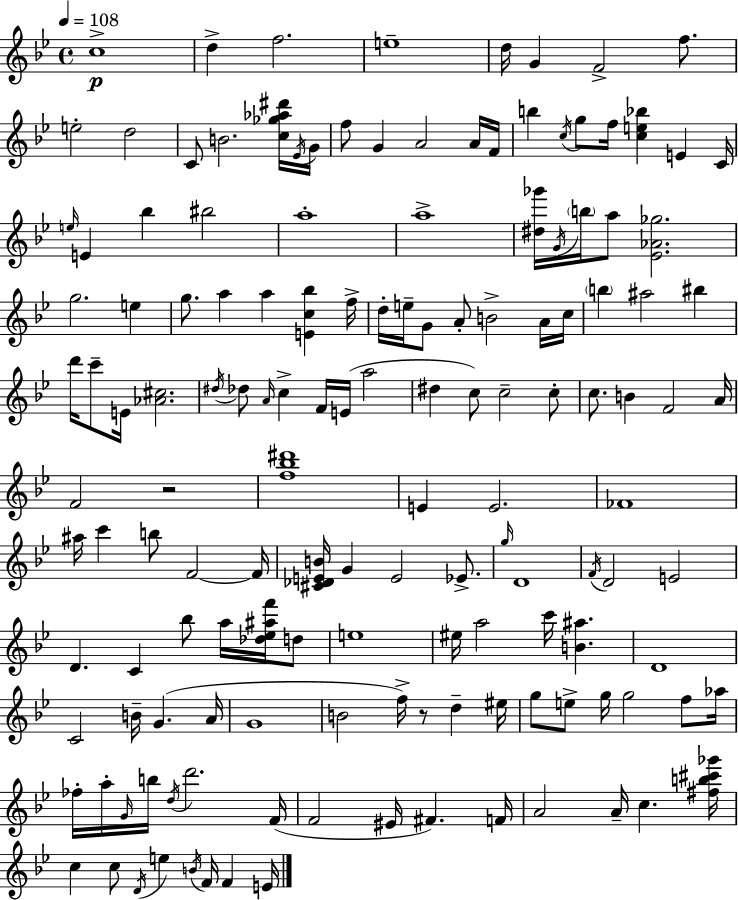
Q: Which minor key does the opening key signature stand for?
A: G minor